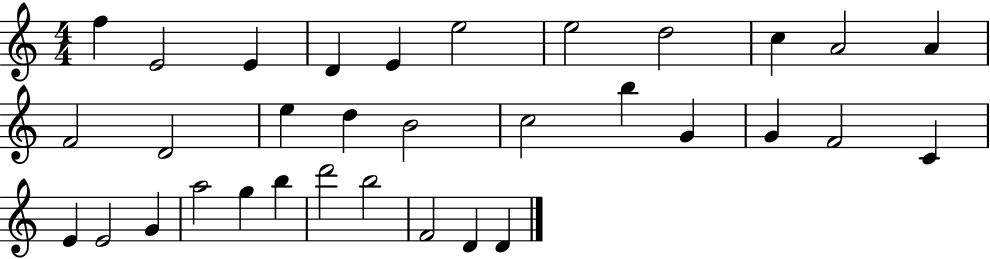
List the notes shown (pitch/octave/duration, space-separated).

F5/q E4/h E4/q D4/q E4/q E5/h E5/h D5/h C5/q A4/h A4/q F4/h D4/h E5/q D5/q B4/h C5/h B5/q G4/q G4/q F4/h C4/q E4/q E4/h G4/q A5/h G5/q B5/q D6/h B5/h F4/h D4/q D4/q